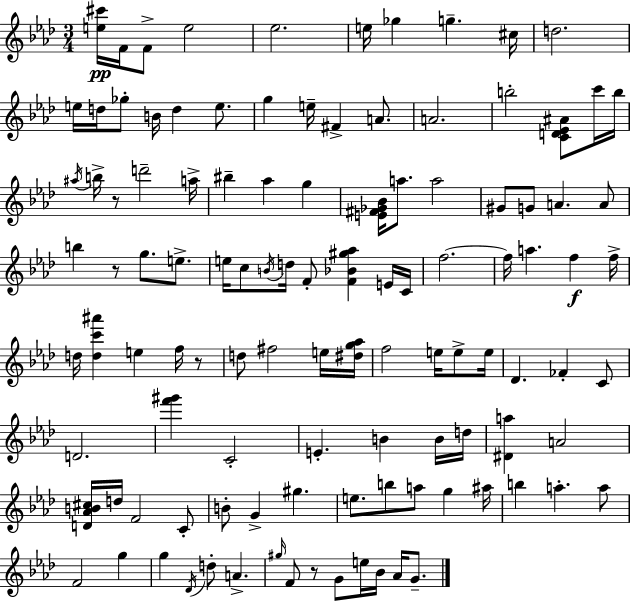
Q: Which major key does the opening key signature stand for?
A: Ab major